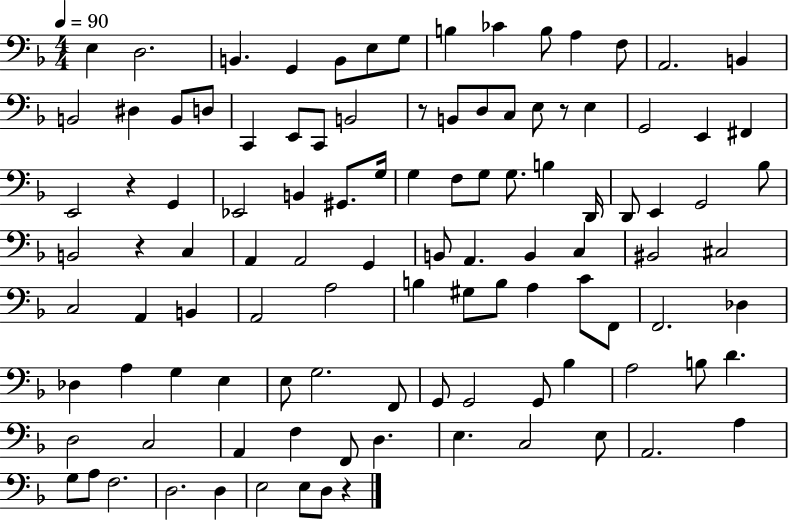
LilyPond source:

{
  \clef bass
  \numericTimeSignature
  \time 4/4
  \key f \major
  \tempo 4 = 90
  e4 d2. | b,4. g,4 b,8 e8 g8 | b4 ces'4 b8 a4 f8 | a,2. b,4 | \break b,2 dis4 b,8 d8 | c,4 e,8 c,8 b,2 | r8 b,8 d8 c8 e8 r8 e4 | g,2 e,4 fis,4 | \break e,2 r4 g,4 | ees,2 b,4 gis,8. g16 | g4 f8 g8 g8. b4 d,16 | d,8 e,4 g,2 bes8 | \break b,2 r4 c4 | a,4 a,2 g,4 | b,8 a,4. b,4 c4 | bis,2 cis2 | \break c2 a,4 b,4 | a,2 a2 | b4 gis8 b8 a4 c'8 f,8 | f,2. des4 | \break des4 a4 g4 e4 | e8 g2. f,8 | g,8 g,2 g,8 bes4 | a2 b8 d'4. | \break d2 c2 | a,4 f4 f,8 d4. | e4. c2 e8 | a,2. a4 | \break g8 a8 f2. | d2. d4 | e2 e8 d8 r4 | \bar "|."
}